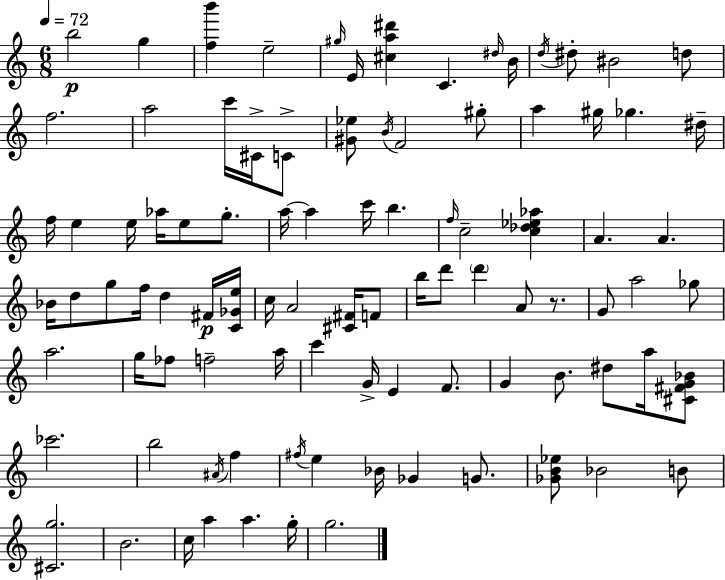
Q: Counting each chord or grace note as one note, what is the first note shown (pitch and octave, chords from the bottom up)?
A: B5